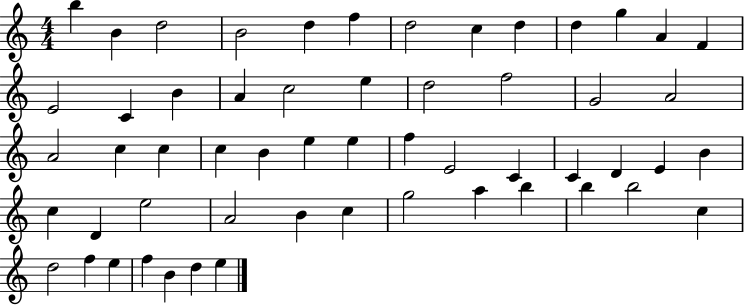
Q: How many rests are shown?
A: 0